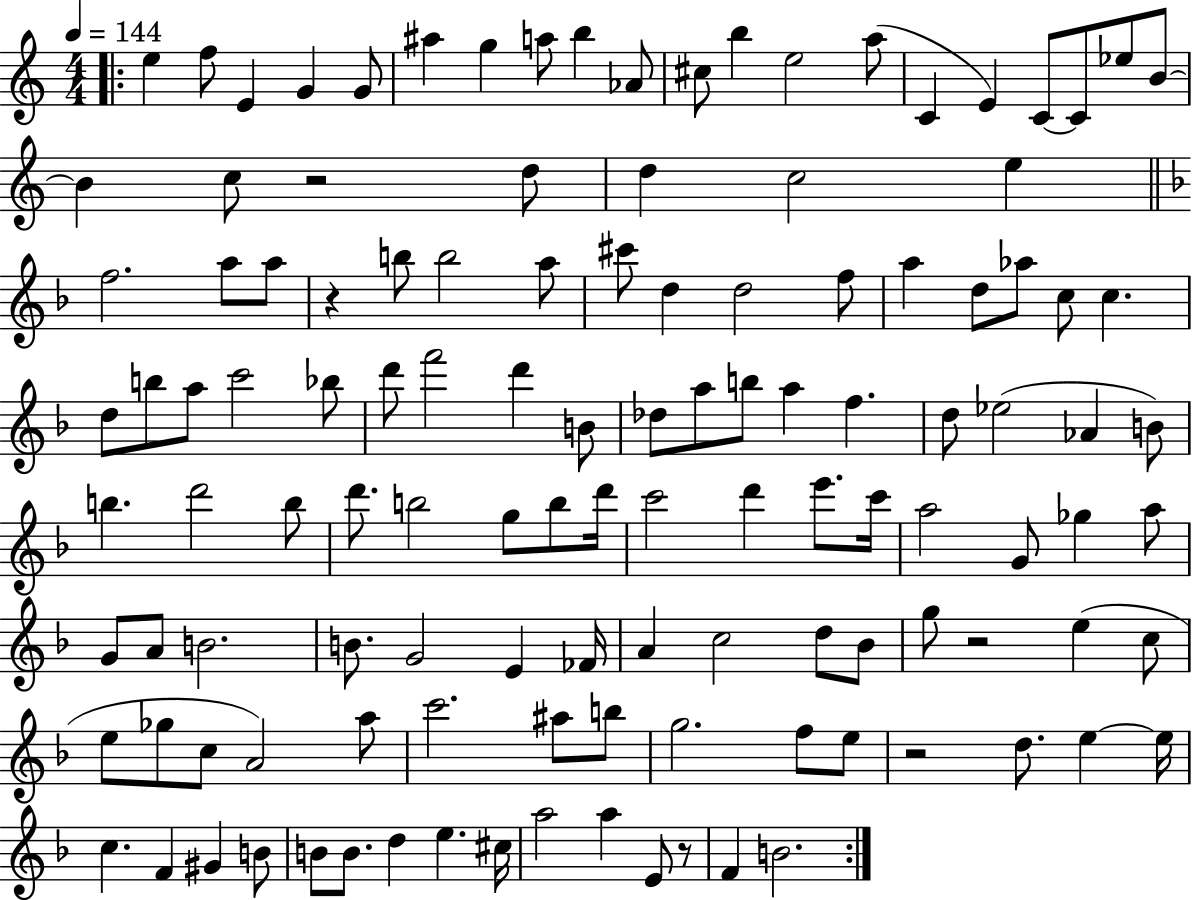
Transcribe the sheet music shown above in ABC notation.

X:1
T:
M:4/4
L:1/8
Q:1/4=144
K:C
|: e2 f E2 G2 G | ^a2 g2 =a b2 _A | ^c b2 e4 (a | C2 E2) C- C _e B- |
B2 c z4 d | d2 c4 e2 ||
K:F
f6 a a | z2 =b =b4 a | ^c' d2 d4 f | a2 d _a c c3 |
d =b a c'4 _b | d' f'4 d'2 =B | _d a =b a2 f3 | d (_e4 _A2 =B) |
=b3 d'4 =b | d'3/2 =b4 g =b d'/2 | c'4 d'2 e'3/2 c'/2 | a4 G _g2 a |
G A =B6 | =B3/2 G4 E2 _F/2 | A2 c4 d B | g z4 (e2 c |
e _g c A4) a | c'6 ^a =b | g6 f e | z4 d3/2 e2- e/2 |
c3 F2 ^G2 =B | =B =B3/2 d2 e3 ^c/2 | a4 a2 E z | F2 =B6 :|